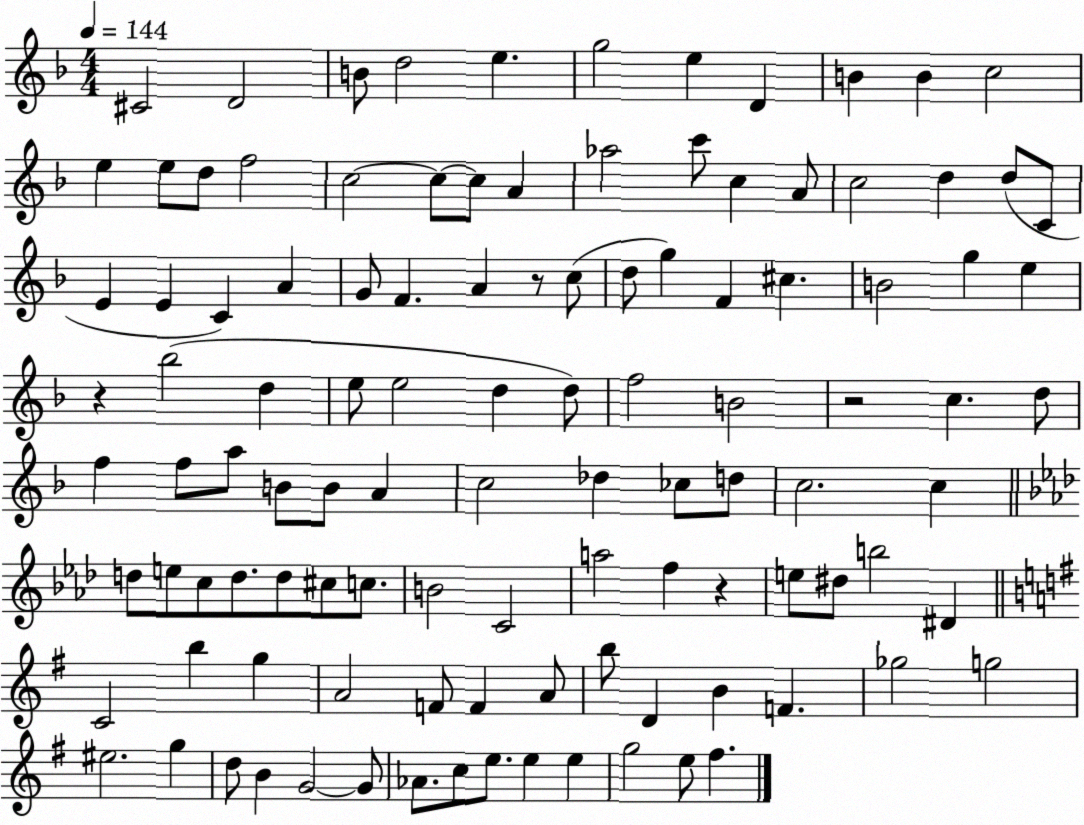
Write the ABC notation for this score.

X:1
T:
M:4/4
L:1/8
Q:1/4=144
K:F
^C4 D4 | =B d4 e3 | g4 e2 D2 | =B2 =B2 c4 |
e2 e d f4 | c4- c- c A2 | _a4 c' c2 =A | c4 d2 (d C |
E2 E2 C2) A2 | G F3 A2 z (c | d g2) F2 ^c3 | =B4 g2 e2 |
z2 (b4 d2 | e e4 d2 d) | f4 =B4 | z4 c3 d |
f2 f a =B =B A2 | c4 _d2 _c =d | c6 c2 ||
K:Ab
=d =e c =d3/2 =d ^c =c3/2 | =B4 C4 | =a4 f2 z2 | =e ^d =b4 ^D2 ||
K:Em
C4 b2 g2 | A4 =F =F2 A | b D2 B2 =F3 | _g4 =g4 |
^e6 g2 | d B2 G4- G | _A3/2 c e3/2 e2 e2 | g4 e f3 |]